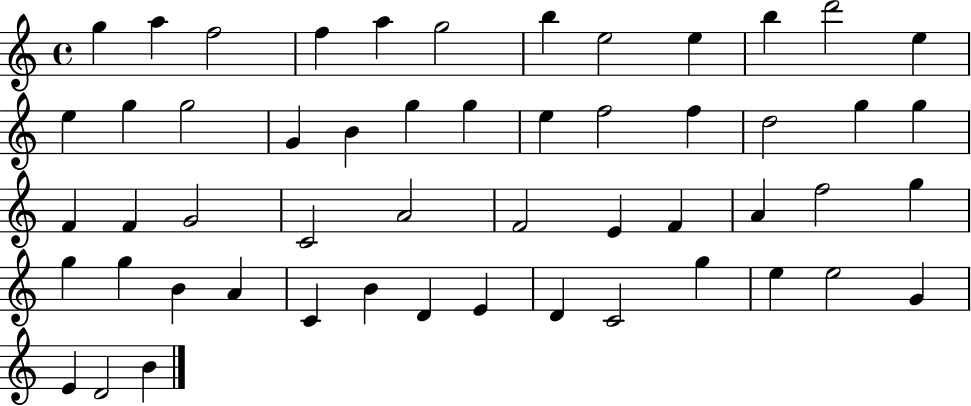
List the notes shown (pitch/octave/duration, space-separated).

G5/q A5/q F5/h F5/q A5/q G5/h B5/q E5/h E5/q B5/q D6/h E5/q E5/q G5/q G5/h G4/q B4/q G5/q G5/q E5/q F5/h F5/q D5/h G5/q G5/q F4/q F4/q G4/h C4/h A4/h F4/h E4/q F4/q A4/q F5/h G5/q G5/q G5/q B4/q A4/q C4/q B4/q D4/q E4/q D4/q C4/h G5/q E5/q E5/h G4/q E4/q D4/h B4/q